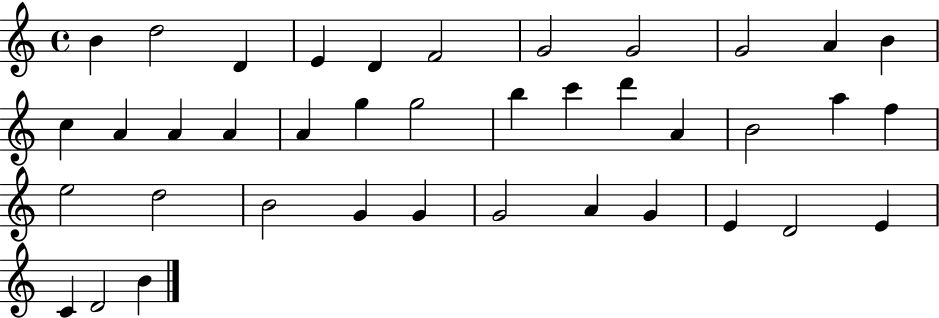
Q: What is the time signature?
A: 4/4